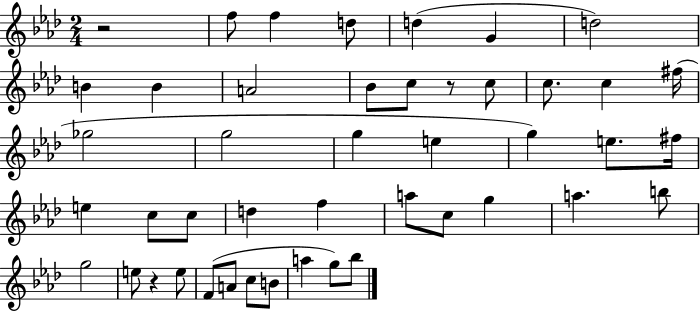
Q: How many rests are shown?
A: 3